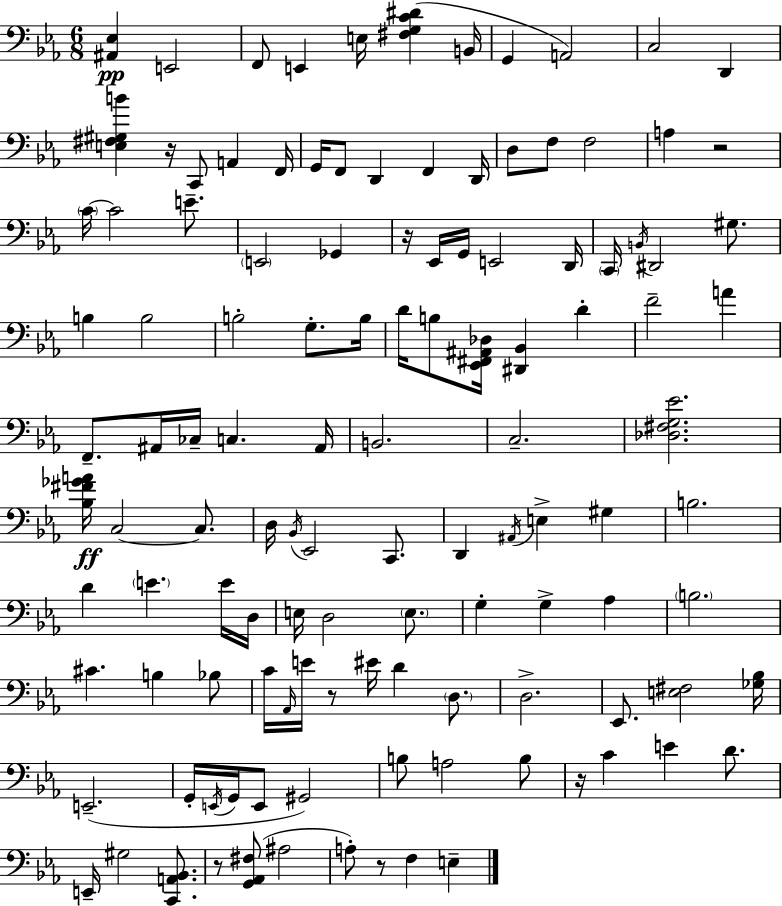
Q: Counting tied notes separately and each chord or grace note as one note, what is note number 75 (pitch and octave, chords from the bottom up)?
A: D3